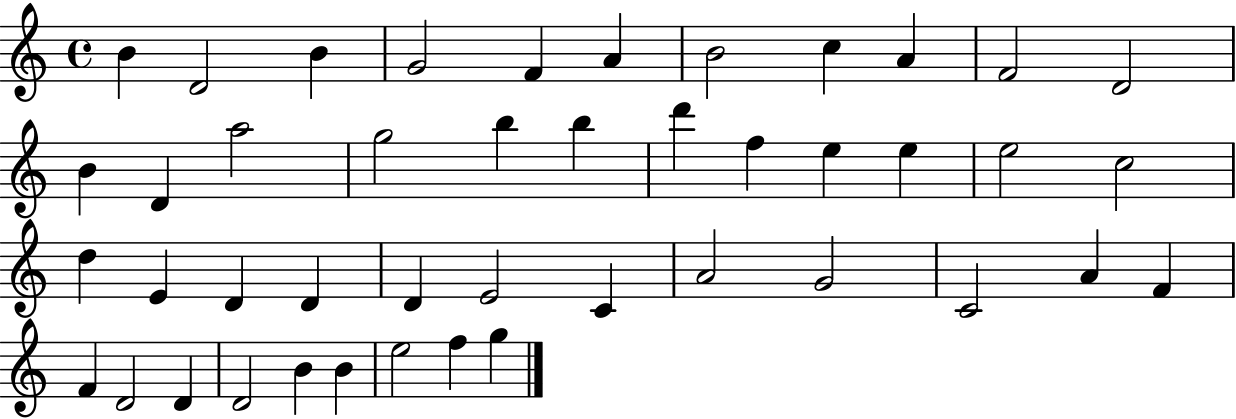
B4/q D4/h B4/q G4/h F4/q A4/q B4/h C5/q A4/q F4/h D4/h B4/q D4/q A5/h G5/h B5/q B5/q D6/q F5/q E5/q E5/q E5/h C5/h D5/q E4/q D4/q D4/q D4/q E4/h C4/q A4/h G4/h C4/h A4/q F4/q F4/q D4/h D4/q D4/h B4/q B4/q E5/h F5/q G5/q